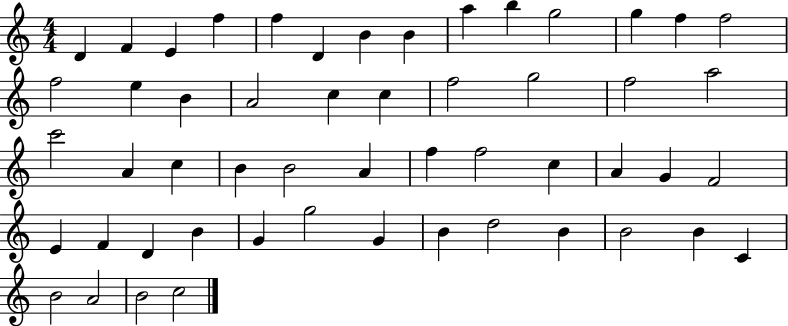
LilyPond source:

{
  \clef treble
  \numericTimeSignature
  \time 4/4
  \key c \major
  d'4 f'4 e'4 f''4 | f''4 d'4 b'4 b'4 | a''4 b''4 g''2 | g''4 f''4 f''2 | \break f''2 e''4 b'4 | a'2 c''4 c''4 | f''2 g''2 | f''2 a''2 | \break c'''2 a'4 c''4 | b'4 b'2 a'4 | f''4 f''2 c''4 | a'4 g'4 f'2 | \break e'4 f'4 d'4 b'4 | g'4 g''2 g'4 | b'4 d''2 b'4 | b'2 b'4 c'4 | \break b'2 a'2 | b'2 c''2 | \bar "|."
}